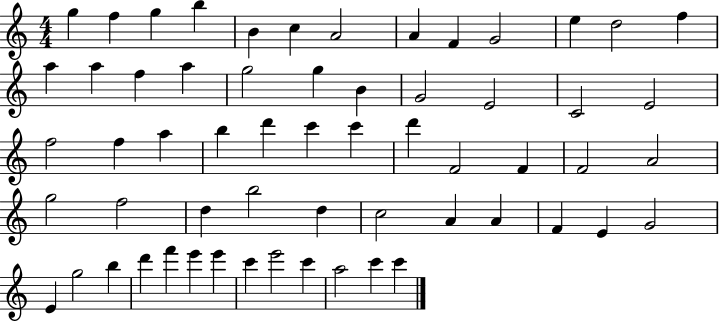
G5/q F5/q G5/q B5/q B4/q C5/q A4/h A4/q F4/q G4/h E5/q D5/h F5/q A5/q A5/q F5/q A5/q G5/h G5/q B4/q G4/h E4/h C4/h E4/h F5/h F5/q A5/q B5/q D6/q C6/q C6/q D6/q F4/h F4/q F4/h A4/h G5/h F5/h D5/q B5/h D5/q C5/h A4/q A4/q F4/q E4/q G4/h E4/q G5/h B5/q D6/q F6/q E6/q E6/q C6/q E6/h C6/q A5/h C6/q C6/q